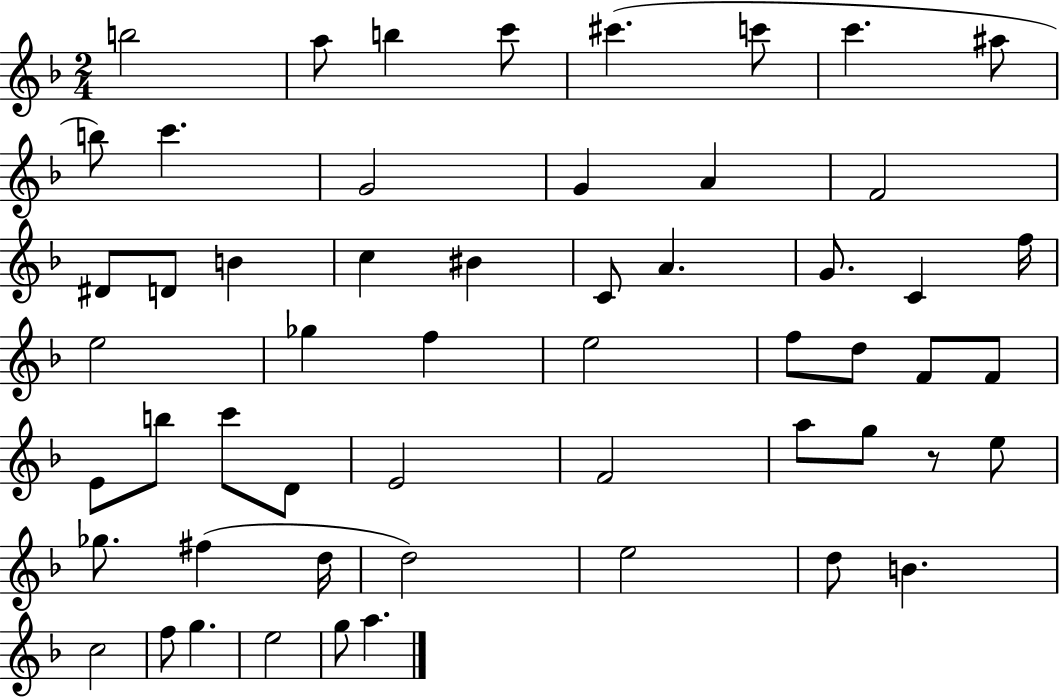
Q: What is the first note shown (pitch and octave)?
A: B5